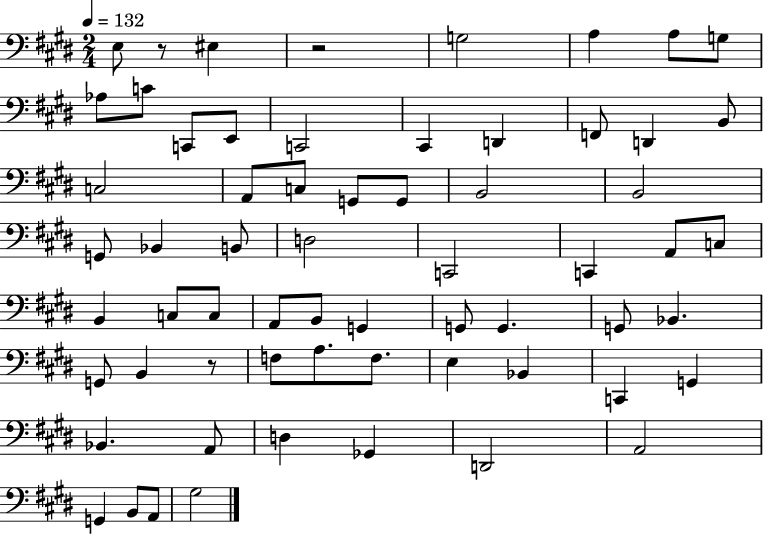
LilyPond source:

{
  \clef bass
  \numericTimeSignature
  \time 2/4
  \key e \major
  \tempo 4 = 132
  e8 r8 eis4 | r2 | g2 | a4 a8 g8 | \break aes8 c'8 c,8 e,8 | c,2 | cis,4 d,4 | f,8 d,4 b,8 | \break c2 | a,8 c8 g,8 g,8 | b,2 | b,2 | \break g,8 bes,4 b,8 | d2 | c,2 | c,4 a,8 c8 | \break b,4 c8 c8 | a,8 b,8 g,4 | g,8 g,4. | g,8 bes,4. | \break g,8 b,4 r8 | f8 a8. f8. | e4 bes,4 | c,4 g,4 | \break bes,4. a,8 | d4 ges,4 | d,2 | a,2 | \break g,4 b,8 a,8 | gis2 | \bar "|."
}